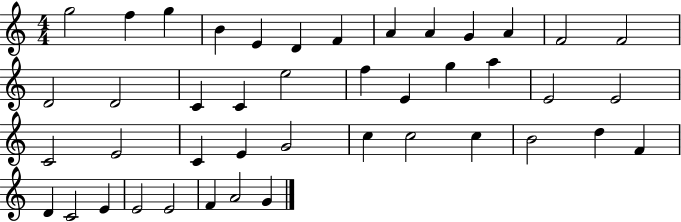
X:1
T:
M:4/4
L:1/8
K:C
g4 f2 g2 | B2 E2 D2 F2 | A2 A2 G2 A2 | F4 F4 |
D4 D4 | C2 C2 e4 | f2 E2 g2 a2 | E4 E4 |
C4 E4 | C2 E2 G4 | c2 c4 c2 | B4 d2 F2 |
D2 C4 E2 | E4 E4 | F2 A4 G2 |]